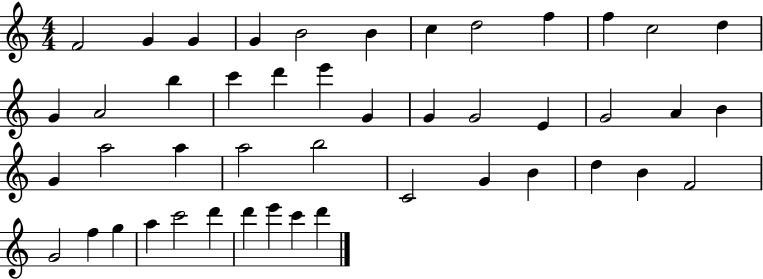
X:1
T:
M:4/4
L:1/8
K:C
F4 G2 G2 | G2 B4 B2 | c2 d4 f2 | f2 c4 d2 |
G2 A4 b2 | c'2 d'2 e'2 G2 | G2 G4 E2 | G4 A2 B2 |
G2 a4 a2 | a4 b4 | C4 G2 B2 | d2 B2 F4 |
G4 f2 g2 | a2 c'4 d'2 | d'2 e'2 c'2 d'2 |]